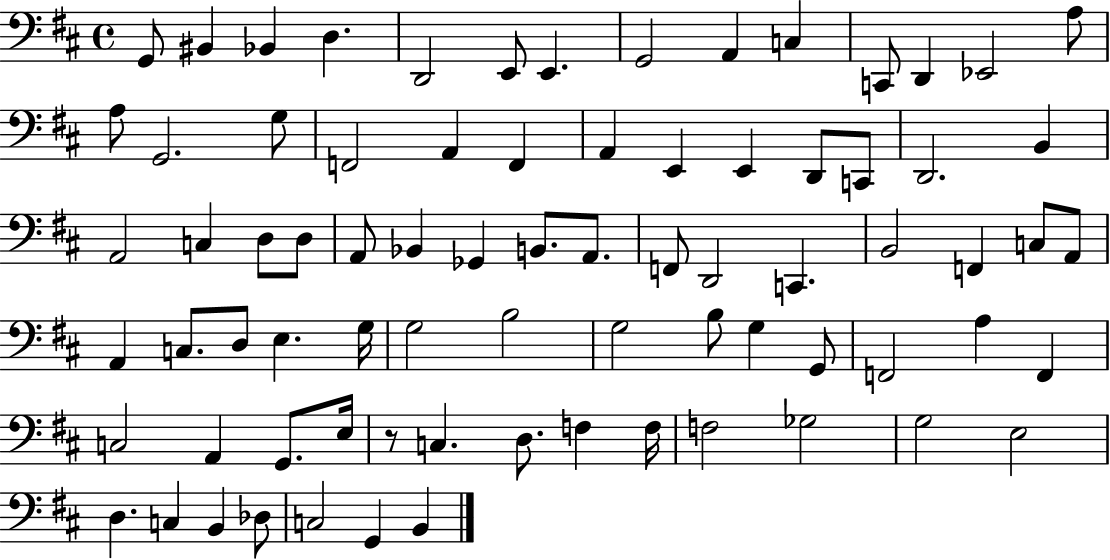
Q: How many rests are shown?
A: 1